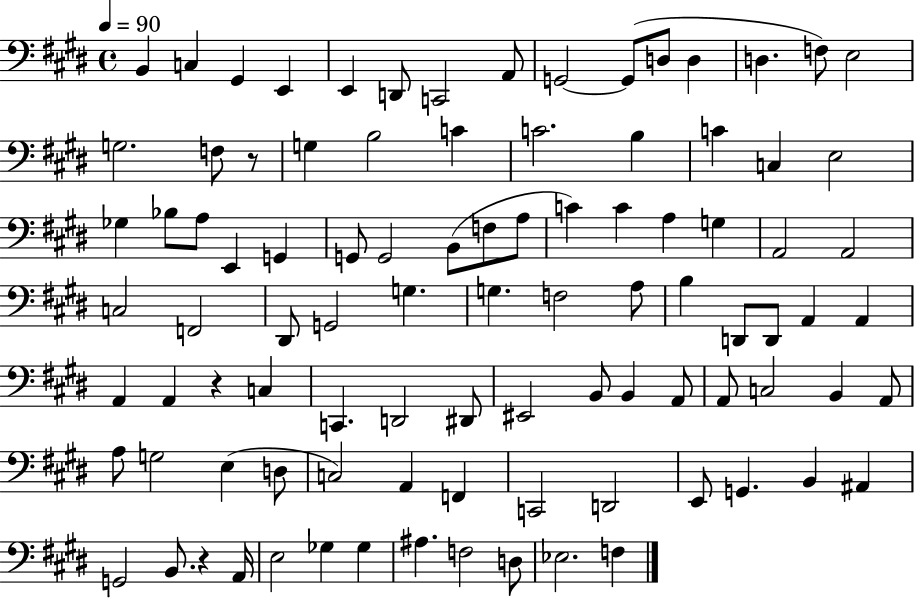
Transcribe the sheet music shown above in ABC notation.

X:1
T:
M:C
L:1/8
Q:1/4=90
K:E clef=bass
B,,2 =C,2 G,,2 E,,2 | E,,2 =D,, =C,,4 A,, | =G,,4- (=G,, =D, =D,2 | =D,3 =F,) E,4 |
=G,6 =F, z | =G,2 B,4 =C2 | =C6 B,2 | =C2 =C,2 E,4 |
_G,2 _B, A, E,,2 =G,,2 | =G,, =G,,4 (B,, =F, A, | =C2) =C2 A,2 =G,2 | A,,4 A,,4 |
=C,4 =F,,4 | D,, =G,,4 =G,3 | =G,3 =F,4 A, | B,2 =D,, =D,, A,,2 A,,2 |
A,,2 A,,2 z2 =C,2 | =C,,3 =D,,4 ^D,, | ^E,,4 B,, B,,2 A,, | A,, =C,4 B,,2 A,, |
A, =G,4 (E,2 =D, | =C,4) A,,2 =F,,2 | =C,,4 =D,,4 | E,, =G,,3 B,,2 ^A,,2 |
=G,,4 B,,3/2 z2 A,,/2 | E,4 _G,2 _G,2 | ^A,3 =F,4 =D, | _E,6 =F,2 |]